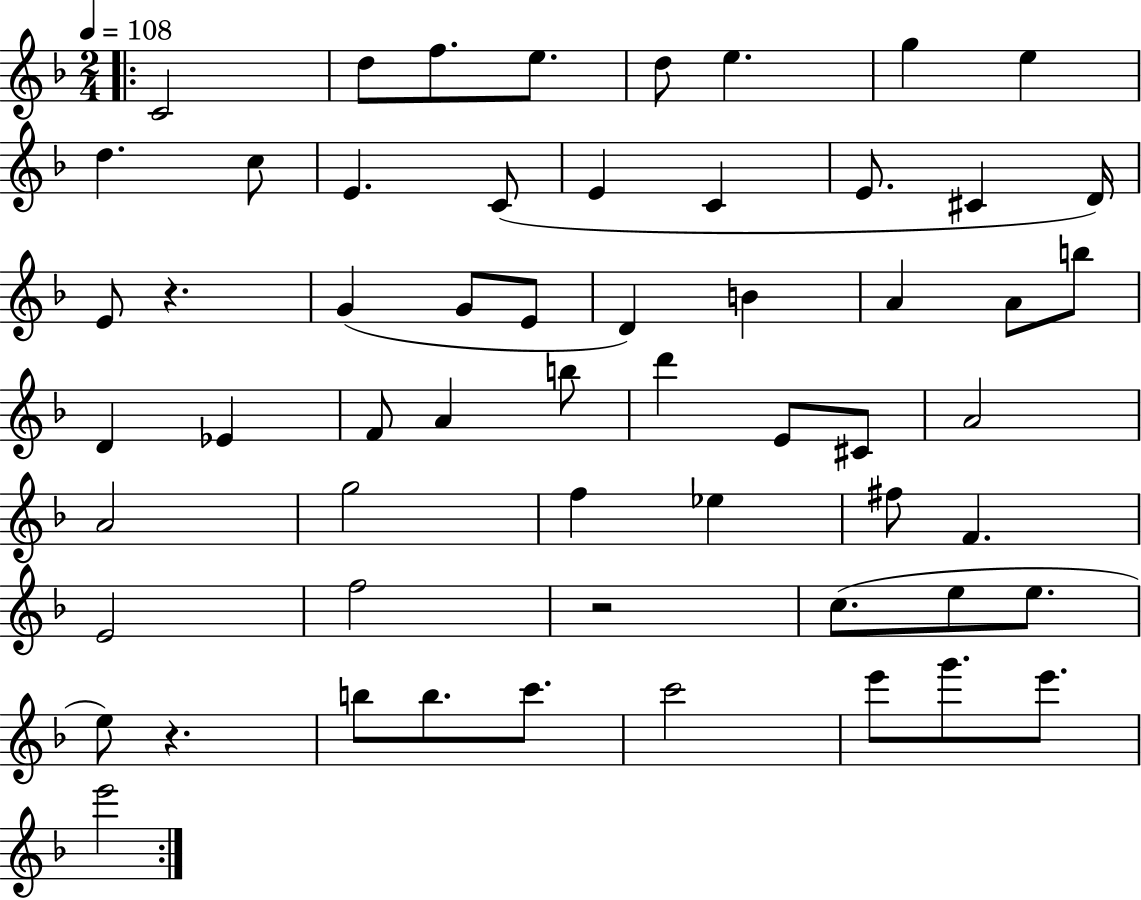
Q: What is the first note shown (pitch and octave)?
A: C4